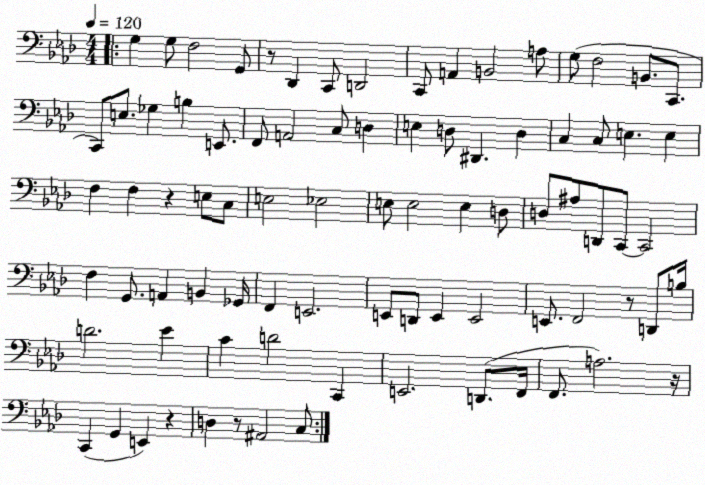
X:1
T:
M:4/4
L:1/8
Q:1/4=120
K:Ab clef=bass
|: G,2 G, F,4 G,, | z D,,2 C,, =D,,4 | C,, =A,,2 =B,,4 =A, | (G, F,4 =B,,3/2 C,,3/2 |
C,,) =E,3/2 _G,2 =B,2 =E,,3/2 | F,, =A,,4 C, =D,2 | =E,2 =D, ^D,,3 =D,2 | C,2 C, =E,3 =E,2 |
F,2 F,2 z2 =E, C, | =E,4 _E,4 | =E, =E,4 =E,2 =D, | =D, ^A, =D,, C,,- C,,4 |
F,2 G,,3/2 =A,,2 =B,,2 _G,,/2 | F,,2 =E,,6 | =E,, =D,, =E,,2 =E,,4 | =E,,3/2 F,,4 z =D,, =B,/2 |
=D6 E2 | C2 =D4 C,,2 | =E,,6 (=D,,3/2 F,,/2 | F,,3/2 =A,6) z/2 |
(C,,2 G,,2 =E,,2) z2 | =D,2 z ^A,,4 C, :|